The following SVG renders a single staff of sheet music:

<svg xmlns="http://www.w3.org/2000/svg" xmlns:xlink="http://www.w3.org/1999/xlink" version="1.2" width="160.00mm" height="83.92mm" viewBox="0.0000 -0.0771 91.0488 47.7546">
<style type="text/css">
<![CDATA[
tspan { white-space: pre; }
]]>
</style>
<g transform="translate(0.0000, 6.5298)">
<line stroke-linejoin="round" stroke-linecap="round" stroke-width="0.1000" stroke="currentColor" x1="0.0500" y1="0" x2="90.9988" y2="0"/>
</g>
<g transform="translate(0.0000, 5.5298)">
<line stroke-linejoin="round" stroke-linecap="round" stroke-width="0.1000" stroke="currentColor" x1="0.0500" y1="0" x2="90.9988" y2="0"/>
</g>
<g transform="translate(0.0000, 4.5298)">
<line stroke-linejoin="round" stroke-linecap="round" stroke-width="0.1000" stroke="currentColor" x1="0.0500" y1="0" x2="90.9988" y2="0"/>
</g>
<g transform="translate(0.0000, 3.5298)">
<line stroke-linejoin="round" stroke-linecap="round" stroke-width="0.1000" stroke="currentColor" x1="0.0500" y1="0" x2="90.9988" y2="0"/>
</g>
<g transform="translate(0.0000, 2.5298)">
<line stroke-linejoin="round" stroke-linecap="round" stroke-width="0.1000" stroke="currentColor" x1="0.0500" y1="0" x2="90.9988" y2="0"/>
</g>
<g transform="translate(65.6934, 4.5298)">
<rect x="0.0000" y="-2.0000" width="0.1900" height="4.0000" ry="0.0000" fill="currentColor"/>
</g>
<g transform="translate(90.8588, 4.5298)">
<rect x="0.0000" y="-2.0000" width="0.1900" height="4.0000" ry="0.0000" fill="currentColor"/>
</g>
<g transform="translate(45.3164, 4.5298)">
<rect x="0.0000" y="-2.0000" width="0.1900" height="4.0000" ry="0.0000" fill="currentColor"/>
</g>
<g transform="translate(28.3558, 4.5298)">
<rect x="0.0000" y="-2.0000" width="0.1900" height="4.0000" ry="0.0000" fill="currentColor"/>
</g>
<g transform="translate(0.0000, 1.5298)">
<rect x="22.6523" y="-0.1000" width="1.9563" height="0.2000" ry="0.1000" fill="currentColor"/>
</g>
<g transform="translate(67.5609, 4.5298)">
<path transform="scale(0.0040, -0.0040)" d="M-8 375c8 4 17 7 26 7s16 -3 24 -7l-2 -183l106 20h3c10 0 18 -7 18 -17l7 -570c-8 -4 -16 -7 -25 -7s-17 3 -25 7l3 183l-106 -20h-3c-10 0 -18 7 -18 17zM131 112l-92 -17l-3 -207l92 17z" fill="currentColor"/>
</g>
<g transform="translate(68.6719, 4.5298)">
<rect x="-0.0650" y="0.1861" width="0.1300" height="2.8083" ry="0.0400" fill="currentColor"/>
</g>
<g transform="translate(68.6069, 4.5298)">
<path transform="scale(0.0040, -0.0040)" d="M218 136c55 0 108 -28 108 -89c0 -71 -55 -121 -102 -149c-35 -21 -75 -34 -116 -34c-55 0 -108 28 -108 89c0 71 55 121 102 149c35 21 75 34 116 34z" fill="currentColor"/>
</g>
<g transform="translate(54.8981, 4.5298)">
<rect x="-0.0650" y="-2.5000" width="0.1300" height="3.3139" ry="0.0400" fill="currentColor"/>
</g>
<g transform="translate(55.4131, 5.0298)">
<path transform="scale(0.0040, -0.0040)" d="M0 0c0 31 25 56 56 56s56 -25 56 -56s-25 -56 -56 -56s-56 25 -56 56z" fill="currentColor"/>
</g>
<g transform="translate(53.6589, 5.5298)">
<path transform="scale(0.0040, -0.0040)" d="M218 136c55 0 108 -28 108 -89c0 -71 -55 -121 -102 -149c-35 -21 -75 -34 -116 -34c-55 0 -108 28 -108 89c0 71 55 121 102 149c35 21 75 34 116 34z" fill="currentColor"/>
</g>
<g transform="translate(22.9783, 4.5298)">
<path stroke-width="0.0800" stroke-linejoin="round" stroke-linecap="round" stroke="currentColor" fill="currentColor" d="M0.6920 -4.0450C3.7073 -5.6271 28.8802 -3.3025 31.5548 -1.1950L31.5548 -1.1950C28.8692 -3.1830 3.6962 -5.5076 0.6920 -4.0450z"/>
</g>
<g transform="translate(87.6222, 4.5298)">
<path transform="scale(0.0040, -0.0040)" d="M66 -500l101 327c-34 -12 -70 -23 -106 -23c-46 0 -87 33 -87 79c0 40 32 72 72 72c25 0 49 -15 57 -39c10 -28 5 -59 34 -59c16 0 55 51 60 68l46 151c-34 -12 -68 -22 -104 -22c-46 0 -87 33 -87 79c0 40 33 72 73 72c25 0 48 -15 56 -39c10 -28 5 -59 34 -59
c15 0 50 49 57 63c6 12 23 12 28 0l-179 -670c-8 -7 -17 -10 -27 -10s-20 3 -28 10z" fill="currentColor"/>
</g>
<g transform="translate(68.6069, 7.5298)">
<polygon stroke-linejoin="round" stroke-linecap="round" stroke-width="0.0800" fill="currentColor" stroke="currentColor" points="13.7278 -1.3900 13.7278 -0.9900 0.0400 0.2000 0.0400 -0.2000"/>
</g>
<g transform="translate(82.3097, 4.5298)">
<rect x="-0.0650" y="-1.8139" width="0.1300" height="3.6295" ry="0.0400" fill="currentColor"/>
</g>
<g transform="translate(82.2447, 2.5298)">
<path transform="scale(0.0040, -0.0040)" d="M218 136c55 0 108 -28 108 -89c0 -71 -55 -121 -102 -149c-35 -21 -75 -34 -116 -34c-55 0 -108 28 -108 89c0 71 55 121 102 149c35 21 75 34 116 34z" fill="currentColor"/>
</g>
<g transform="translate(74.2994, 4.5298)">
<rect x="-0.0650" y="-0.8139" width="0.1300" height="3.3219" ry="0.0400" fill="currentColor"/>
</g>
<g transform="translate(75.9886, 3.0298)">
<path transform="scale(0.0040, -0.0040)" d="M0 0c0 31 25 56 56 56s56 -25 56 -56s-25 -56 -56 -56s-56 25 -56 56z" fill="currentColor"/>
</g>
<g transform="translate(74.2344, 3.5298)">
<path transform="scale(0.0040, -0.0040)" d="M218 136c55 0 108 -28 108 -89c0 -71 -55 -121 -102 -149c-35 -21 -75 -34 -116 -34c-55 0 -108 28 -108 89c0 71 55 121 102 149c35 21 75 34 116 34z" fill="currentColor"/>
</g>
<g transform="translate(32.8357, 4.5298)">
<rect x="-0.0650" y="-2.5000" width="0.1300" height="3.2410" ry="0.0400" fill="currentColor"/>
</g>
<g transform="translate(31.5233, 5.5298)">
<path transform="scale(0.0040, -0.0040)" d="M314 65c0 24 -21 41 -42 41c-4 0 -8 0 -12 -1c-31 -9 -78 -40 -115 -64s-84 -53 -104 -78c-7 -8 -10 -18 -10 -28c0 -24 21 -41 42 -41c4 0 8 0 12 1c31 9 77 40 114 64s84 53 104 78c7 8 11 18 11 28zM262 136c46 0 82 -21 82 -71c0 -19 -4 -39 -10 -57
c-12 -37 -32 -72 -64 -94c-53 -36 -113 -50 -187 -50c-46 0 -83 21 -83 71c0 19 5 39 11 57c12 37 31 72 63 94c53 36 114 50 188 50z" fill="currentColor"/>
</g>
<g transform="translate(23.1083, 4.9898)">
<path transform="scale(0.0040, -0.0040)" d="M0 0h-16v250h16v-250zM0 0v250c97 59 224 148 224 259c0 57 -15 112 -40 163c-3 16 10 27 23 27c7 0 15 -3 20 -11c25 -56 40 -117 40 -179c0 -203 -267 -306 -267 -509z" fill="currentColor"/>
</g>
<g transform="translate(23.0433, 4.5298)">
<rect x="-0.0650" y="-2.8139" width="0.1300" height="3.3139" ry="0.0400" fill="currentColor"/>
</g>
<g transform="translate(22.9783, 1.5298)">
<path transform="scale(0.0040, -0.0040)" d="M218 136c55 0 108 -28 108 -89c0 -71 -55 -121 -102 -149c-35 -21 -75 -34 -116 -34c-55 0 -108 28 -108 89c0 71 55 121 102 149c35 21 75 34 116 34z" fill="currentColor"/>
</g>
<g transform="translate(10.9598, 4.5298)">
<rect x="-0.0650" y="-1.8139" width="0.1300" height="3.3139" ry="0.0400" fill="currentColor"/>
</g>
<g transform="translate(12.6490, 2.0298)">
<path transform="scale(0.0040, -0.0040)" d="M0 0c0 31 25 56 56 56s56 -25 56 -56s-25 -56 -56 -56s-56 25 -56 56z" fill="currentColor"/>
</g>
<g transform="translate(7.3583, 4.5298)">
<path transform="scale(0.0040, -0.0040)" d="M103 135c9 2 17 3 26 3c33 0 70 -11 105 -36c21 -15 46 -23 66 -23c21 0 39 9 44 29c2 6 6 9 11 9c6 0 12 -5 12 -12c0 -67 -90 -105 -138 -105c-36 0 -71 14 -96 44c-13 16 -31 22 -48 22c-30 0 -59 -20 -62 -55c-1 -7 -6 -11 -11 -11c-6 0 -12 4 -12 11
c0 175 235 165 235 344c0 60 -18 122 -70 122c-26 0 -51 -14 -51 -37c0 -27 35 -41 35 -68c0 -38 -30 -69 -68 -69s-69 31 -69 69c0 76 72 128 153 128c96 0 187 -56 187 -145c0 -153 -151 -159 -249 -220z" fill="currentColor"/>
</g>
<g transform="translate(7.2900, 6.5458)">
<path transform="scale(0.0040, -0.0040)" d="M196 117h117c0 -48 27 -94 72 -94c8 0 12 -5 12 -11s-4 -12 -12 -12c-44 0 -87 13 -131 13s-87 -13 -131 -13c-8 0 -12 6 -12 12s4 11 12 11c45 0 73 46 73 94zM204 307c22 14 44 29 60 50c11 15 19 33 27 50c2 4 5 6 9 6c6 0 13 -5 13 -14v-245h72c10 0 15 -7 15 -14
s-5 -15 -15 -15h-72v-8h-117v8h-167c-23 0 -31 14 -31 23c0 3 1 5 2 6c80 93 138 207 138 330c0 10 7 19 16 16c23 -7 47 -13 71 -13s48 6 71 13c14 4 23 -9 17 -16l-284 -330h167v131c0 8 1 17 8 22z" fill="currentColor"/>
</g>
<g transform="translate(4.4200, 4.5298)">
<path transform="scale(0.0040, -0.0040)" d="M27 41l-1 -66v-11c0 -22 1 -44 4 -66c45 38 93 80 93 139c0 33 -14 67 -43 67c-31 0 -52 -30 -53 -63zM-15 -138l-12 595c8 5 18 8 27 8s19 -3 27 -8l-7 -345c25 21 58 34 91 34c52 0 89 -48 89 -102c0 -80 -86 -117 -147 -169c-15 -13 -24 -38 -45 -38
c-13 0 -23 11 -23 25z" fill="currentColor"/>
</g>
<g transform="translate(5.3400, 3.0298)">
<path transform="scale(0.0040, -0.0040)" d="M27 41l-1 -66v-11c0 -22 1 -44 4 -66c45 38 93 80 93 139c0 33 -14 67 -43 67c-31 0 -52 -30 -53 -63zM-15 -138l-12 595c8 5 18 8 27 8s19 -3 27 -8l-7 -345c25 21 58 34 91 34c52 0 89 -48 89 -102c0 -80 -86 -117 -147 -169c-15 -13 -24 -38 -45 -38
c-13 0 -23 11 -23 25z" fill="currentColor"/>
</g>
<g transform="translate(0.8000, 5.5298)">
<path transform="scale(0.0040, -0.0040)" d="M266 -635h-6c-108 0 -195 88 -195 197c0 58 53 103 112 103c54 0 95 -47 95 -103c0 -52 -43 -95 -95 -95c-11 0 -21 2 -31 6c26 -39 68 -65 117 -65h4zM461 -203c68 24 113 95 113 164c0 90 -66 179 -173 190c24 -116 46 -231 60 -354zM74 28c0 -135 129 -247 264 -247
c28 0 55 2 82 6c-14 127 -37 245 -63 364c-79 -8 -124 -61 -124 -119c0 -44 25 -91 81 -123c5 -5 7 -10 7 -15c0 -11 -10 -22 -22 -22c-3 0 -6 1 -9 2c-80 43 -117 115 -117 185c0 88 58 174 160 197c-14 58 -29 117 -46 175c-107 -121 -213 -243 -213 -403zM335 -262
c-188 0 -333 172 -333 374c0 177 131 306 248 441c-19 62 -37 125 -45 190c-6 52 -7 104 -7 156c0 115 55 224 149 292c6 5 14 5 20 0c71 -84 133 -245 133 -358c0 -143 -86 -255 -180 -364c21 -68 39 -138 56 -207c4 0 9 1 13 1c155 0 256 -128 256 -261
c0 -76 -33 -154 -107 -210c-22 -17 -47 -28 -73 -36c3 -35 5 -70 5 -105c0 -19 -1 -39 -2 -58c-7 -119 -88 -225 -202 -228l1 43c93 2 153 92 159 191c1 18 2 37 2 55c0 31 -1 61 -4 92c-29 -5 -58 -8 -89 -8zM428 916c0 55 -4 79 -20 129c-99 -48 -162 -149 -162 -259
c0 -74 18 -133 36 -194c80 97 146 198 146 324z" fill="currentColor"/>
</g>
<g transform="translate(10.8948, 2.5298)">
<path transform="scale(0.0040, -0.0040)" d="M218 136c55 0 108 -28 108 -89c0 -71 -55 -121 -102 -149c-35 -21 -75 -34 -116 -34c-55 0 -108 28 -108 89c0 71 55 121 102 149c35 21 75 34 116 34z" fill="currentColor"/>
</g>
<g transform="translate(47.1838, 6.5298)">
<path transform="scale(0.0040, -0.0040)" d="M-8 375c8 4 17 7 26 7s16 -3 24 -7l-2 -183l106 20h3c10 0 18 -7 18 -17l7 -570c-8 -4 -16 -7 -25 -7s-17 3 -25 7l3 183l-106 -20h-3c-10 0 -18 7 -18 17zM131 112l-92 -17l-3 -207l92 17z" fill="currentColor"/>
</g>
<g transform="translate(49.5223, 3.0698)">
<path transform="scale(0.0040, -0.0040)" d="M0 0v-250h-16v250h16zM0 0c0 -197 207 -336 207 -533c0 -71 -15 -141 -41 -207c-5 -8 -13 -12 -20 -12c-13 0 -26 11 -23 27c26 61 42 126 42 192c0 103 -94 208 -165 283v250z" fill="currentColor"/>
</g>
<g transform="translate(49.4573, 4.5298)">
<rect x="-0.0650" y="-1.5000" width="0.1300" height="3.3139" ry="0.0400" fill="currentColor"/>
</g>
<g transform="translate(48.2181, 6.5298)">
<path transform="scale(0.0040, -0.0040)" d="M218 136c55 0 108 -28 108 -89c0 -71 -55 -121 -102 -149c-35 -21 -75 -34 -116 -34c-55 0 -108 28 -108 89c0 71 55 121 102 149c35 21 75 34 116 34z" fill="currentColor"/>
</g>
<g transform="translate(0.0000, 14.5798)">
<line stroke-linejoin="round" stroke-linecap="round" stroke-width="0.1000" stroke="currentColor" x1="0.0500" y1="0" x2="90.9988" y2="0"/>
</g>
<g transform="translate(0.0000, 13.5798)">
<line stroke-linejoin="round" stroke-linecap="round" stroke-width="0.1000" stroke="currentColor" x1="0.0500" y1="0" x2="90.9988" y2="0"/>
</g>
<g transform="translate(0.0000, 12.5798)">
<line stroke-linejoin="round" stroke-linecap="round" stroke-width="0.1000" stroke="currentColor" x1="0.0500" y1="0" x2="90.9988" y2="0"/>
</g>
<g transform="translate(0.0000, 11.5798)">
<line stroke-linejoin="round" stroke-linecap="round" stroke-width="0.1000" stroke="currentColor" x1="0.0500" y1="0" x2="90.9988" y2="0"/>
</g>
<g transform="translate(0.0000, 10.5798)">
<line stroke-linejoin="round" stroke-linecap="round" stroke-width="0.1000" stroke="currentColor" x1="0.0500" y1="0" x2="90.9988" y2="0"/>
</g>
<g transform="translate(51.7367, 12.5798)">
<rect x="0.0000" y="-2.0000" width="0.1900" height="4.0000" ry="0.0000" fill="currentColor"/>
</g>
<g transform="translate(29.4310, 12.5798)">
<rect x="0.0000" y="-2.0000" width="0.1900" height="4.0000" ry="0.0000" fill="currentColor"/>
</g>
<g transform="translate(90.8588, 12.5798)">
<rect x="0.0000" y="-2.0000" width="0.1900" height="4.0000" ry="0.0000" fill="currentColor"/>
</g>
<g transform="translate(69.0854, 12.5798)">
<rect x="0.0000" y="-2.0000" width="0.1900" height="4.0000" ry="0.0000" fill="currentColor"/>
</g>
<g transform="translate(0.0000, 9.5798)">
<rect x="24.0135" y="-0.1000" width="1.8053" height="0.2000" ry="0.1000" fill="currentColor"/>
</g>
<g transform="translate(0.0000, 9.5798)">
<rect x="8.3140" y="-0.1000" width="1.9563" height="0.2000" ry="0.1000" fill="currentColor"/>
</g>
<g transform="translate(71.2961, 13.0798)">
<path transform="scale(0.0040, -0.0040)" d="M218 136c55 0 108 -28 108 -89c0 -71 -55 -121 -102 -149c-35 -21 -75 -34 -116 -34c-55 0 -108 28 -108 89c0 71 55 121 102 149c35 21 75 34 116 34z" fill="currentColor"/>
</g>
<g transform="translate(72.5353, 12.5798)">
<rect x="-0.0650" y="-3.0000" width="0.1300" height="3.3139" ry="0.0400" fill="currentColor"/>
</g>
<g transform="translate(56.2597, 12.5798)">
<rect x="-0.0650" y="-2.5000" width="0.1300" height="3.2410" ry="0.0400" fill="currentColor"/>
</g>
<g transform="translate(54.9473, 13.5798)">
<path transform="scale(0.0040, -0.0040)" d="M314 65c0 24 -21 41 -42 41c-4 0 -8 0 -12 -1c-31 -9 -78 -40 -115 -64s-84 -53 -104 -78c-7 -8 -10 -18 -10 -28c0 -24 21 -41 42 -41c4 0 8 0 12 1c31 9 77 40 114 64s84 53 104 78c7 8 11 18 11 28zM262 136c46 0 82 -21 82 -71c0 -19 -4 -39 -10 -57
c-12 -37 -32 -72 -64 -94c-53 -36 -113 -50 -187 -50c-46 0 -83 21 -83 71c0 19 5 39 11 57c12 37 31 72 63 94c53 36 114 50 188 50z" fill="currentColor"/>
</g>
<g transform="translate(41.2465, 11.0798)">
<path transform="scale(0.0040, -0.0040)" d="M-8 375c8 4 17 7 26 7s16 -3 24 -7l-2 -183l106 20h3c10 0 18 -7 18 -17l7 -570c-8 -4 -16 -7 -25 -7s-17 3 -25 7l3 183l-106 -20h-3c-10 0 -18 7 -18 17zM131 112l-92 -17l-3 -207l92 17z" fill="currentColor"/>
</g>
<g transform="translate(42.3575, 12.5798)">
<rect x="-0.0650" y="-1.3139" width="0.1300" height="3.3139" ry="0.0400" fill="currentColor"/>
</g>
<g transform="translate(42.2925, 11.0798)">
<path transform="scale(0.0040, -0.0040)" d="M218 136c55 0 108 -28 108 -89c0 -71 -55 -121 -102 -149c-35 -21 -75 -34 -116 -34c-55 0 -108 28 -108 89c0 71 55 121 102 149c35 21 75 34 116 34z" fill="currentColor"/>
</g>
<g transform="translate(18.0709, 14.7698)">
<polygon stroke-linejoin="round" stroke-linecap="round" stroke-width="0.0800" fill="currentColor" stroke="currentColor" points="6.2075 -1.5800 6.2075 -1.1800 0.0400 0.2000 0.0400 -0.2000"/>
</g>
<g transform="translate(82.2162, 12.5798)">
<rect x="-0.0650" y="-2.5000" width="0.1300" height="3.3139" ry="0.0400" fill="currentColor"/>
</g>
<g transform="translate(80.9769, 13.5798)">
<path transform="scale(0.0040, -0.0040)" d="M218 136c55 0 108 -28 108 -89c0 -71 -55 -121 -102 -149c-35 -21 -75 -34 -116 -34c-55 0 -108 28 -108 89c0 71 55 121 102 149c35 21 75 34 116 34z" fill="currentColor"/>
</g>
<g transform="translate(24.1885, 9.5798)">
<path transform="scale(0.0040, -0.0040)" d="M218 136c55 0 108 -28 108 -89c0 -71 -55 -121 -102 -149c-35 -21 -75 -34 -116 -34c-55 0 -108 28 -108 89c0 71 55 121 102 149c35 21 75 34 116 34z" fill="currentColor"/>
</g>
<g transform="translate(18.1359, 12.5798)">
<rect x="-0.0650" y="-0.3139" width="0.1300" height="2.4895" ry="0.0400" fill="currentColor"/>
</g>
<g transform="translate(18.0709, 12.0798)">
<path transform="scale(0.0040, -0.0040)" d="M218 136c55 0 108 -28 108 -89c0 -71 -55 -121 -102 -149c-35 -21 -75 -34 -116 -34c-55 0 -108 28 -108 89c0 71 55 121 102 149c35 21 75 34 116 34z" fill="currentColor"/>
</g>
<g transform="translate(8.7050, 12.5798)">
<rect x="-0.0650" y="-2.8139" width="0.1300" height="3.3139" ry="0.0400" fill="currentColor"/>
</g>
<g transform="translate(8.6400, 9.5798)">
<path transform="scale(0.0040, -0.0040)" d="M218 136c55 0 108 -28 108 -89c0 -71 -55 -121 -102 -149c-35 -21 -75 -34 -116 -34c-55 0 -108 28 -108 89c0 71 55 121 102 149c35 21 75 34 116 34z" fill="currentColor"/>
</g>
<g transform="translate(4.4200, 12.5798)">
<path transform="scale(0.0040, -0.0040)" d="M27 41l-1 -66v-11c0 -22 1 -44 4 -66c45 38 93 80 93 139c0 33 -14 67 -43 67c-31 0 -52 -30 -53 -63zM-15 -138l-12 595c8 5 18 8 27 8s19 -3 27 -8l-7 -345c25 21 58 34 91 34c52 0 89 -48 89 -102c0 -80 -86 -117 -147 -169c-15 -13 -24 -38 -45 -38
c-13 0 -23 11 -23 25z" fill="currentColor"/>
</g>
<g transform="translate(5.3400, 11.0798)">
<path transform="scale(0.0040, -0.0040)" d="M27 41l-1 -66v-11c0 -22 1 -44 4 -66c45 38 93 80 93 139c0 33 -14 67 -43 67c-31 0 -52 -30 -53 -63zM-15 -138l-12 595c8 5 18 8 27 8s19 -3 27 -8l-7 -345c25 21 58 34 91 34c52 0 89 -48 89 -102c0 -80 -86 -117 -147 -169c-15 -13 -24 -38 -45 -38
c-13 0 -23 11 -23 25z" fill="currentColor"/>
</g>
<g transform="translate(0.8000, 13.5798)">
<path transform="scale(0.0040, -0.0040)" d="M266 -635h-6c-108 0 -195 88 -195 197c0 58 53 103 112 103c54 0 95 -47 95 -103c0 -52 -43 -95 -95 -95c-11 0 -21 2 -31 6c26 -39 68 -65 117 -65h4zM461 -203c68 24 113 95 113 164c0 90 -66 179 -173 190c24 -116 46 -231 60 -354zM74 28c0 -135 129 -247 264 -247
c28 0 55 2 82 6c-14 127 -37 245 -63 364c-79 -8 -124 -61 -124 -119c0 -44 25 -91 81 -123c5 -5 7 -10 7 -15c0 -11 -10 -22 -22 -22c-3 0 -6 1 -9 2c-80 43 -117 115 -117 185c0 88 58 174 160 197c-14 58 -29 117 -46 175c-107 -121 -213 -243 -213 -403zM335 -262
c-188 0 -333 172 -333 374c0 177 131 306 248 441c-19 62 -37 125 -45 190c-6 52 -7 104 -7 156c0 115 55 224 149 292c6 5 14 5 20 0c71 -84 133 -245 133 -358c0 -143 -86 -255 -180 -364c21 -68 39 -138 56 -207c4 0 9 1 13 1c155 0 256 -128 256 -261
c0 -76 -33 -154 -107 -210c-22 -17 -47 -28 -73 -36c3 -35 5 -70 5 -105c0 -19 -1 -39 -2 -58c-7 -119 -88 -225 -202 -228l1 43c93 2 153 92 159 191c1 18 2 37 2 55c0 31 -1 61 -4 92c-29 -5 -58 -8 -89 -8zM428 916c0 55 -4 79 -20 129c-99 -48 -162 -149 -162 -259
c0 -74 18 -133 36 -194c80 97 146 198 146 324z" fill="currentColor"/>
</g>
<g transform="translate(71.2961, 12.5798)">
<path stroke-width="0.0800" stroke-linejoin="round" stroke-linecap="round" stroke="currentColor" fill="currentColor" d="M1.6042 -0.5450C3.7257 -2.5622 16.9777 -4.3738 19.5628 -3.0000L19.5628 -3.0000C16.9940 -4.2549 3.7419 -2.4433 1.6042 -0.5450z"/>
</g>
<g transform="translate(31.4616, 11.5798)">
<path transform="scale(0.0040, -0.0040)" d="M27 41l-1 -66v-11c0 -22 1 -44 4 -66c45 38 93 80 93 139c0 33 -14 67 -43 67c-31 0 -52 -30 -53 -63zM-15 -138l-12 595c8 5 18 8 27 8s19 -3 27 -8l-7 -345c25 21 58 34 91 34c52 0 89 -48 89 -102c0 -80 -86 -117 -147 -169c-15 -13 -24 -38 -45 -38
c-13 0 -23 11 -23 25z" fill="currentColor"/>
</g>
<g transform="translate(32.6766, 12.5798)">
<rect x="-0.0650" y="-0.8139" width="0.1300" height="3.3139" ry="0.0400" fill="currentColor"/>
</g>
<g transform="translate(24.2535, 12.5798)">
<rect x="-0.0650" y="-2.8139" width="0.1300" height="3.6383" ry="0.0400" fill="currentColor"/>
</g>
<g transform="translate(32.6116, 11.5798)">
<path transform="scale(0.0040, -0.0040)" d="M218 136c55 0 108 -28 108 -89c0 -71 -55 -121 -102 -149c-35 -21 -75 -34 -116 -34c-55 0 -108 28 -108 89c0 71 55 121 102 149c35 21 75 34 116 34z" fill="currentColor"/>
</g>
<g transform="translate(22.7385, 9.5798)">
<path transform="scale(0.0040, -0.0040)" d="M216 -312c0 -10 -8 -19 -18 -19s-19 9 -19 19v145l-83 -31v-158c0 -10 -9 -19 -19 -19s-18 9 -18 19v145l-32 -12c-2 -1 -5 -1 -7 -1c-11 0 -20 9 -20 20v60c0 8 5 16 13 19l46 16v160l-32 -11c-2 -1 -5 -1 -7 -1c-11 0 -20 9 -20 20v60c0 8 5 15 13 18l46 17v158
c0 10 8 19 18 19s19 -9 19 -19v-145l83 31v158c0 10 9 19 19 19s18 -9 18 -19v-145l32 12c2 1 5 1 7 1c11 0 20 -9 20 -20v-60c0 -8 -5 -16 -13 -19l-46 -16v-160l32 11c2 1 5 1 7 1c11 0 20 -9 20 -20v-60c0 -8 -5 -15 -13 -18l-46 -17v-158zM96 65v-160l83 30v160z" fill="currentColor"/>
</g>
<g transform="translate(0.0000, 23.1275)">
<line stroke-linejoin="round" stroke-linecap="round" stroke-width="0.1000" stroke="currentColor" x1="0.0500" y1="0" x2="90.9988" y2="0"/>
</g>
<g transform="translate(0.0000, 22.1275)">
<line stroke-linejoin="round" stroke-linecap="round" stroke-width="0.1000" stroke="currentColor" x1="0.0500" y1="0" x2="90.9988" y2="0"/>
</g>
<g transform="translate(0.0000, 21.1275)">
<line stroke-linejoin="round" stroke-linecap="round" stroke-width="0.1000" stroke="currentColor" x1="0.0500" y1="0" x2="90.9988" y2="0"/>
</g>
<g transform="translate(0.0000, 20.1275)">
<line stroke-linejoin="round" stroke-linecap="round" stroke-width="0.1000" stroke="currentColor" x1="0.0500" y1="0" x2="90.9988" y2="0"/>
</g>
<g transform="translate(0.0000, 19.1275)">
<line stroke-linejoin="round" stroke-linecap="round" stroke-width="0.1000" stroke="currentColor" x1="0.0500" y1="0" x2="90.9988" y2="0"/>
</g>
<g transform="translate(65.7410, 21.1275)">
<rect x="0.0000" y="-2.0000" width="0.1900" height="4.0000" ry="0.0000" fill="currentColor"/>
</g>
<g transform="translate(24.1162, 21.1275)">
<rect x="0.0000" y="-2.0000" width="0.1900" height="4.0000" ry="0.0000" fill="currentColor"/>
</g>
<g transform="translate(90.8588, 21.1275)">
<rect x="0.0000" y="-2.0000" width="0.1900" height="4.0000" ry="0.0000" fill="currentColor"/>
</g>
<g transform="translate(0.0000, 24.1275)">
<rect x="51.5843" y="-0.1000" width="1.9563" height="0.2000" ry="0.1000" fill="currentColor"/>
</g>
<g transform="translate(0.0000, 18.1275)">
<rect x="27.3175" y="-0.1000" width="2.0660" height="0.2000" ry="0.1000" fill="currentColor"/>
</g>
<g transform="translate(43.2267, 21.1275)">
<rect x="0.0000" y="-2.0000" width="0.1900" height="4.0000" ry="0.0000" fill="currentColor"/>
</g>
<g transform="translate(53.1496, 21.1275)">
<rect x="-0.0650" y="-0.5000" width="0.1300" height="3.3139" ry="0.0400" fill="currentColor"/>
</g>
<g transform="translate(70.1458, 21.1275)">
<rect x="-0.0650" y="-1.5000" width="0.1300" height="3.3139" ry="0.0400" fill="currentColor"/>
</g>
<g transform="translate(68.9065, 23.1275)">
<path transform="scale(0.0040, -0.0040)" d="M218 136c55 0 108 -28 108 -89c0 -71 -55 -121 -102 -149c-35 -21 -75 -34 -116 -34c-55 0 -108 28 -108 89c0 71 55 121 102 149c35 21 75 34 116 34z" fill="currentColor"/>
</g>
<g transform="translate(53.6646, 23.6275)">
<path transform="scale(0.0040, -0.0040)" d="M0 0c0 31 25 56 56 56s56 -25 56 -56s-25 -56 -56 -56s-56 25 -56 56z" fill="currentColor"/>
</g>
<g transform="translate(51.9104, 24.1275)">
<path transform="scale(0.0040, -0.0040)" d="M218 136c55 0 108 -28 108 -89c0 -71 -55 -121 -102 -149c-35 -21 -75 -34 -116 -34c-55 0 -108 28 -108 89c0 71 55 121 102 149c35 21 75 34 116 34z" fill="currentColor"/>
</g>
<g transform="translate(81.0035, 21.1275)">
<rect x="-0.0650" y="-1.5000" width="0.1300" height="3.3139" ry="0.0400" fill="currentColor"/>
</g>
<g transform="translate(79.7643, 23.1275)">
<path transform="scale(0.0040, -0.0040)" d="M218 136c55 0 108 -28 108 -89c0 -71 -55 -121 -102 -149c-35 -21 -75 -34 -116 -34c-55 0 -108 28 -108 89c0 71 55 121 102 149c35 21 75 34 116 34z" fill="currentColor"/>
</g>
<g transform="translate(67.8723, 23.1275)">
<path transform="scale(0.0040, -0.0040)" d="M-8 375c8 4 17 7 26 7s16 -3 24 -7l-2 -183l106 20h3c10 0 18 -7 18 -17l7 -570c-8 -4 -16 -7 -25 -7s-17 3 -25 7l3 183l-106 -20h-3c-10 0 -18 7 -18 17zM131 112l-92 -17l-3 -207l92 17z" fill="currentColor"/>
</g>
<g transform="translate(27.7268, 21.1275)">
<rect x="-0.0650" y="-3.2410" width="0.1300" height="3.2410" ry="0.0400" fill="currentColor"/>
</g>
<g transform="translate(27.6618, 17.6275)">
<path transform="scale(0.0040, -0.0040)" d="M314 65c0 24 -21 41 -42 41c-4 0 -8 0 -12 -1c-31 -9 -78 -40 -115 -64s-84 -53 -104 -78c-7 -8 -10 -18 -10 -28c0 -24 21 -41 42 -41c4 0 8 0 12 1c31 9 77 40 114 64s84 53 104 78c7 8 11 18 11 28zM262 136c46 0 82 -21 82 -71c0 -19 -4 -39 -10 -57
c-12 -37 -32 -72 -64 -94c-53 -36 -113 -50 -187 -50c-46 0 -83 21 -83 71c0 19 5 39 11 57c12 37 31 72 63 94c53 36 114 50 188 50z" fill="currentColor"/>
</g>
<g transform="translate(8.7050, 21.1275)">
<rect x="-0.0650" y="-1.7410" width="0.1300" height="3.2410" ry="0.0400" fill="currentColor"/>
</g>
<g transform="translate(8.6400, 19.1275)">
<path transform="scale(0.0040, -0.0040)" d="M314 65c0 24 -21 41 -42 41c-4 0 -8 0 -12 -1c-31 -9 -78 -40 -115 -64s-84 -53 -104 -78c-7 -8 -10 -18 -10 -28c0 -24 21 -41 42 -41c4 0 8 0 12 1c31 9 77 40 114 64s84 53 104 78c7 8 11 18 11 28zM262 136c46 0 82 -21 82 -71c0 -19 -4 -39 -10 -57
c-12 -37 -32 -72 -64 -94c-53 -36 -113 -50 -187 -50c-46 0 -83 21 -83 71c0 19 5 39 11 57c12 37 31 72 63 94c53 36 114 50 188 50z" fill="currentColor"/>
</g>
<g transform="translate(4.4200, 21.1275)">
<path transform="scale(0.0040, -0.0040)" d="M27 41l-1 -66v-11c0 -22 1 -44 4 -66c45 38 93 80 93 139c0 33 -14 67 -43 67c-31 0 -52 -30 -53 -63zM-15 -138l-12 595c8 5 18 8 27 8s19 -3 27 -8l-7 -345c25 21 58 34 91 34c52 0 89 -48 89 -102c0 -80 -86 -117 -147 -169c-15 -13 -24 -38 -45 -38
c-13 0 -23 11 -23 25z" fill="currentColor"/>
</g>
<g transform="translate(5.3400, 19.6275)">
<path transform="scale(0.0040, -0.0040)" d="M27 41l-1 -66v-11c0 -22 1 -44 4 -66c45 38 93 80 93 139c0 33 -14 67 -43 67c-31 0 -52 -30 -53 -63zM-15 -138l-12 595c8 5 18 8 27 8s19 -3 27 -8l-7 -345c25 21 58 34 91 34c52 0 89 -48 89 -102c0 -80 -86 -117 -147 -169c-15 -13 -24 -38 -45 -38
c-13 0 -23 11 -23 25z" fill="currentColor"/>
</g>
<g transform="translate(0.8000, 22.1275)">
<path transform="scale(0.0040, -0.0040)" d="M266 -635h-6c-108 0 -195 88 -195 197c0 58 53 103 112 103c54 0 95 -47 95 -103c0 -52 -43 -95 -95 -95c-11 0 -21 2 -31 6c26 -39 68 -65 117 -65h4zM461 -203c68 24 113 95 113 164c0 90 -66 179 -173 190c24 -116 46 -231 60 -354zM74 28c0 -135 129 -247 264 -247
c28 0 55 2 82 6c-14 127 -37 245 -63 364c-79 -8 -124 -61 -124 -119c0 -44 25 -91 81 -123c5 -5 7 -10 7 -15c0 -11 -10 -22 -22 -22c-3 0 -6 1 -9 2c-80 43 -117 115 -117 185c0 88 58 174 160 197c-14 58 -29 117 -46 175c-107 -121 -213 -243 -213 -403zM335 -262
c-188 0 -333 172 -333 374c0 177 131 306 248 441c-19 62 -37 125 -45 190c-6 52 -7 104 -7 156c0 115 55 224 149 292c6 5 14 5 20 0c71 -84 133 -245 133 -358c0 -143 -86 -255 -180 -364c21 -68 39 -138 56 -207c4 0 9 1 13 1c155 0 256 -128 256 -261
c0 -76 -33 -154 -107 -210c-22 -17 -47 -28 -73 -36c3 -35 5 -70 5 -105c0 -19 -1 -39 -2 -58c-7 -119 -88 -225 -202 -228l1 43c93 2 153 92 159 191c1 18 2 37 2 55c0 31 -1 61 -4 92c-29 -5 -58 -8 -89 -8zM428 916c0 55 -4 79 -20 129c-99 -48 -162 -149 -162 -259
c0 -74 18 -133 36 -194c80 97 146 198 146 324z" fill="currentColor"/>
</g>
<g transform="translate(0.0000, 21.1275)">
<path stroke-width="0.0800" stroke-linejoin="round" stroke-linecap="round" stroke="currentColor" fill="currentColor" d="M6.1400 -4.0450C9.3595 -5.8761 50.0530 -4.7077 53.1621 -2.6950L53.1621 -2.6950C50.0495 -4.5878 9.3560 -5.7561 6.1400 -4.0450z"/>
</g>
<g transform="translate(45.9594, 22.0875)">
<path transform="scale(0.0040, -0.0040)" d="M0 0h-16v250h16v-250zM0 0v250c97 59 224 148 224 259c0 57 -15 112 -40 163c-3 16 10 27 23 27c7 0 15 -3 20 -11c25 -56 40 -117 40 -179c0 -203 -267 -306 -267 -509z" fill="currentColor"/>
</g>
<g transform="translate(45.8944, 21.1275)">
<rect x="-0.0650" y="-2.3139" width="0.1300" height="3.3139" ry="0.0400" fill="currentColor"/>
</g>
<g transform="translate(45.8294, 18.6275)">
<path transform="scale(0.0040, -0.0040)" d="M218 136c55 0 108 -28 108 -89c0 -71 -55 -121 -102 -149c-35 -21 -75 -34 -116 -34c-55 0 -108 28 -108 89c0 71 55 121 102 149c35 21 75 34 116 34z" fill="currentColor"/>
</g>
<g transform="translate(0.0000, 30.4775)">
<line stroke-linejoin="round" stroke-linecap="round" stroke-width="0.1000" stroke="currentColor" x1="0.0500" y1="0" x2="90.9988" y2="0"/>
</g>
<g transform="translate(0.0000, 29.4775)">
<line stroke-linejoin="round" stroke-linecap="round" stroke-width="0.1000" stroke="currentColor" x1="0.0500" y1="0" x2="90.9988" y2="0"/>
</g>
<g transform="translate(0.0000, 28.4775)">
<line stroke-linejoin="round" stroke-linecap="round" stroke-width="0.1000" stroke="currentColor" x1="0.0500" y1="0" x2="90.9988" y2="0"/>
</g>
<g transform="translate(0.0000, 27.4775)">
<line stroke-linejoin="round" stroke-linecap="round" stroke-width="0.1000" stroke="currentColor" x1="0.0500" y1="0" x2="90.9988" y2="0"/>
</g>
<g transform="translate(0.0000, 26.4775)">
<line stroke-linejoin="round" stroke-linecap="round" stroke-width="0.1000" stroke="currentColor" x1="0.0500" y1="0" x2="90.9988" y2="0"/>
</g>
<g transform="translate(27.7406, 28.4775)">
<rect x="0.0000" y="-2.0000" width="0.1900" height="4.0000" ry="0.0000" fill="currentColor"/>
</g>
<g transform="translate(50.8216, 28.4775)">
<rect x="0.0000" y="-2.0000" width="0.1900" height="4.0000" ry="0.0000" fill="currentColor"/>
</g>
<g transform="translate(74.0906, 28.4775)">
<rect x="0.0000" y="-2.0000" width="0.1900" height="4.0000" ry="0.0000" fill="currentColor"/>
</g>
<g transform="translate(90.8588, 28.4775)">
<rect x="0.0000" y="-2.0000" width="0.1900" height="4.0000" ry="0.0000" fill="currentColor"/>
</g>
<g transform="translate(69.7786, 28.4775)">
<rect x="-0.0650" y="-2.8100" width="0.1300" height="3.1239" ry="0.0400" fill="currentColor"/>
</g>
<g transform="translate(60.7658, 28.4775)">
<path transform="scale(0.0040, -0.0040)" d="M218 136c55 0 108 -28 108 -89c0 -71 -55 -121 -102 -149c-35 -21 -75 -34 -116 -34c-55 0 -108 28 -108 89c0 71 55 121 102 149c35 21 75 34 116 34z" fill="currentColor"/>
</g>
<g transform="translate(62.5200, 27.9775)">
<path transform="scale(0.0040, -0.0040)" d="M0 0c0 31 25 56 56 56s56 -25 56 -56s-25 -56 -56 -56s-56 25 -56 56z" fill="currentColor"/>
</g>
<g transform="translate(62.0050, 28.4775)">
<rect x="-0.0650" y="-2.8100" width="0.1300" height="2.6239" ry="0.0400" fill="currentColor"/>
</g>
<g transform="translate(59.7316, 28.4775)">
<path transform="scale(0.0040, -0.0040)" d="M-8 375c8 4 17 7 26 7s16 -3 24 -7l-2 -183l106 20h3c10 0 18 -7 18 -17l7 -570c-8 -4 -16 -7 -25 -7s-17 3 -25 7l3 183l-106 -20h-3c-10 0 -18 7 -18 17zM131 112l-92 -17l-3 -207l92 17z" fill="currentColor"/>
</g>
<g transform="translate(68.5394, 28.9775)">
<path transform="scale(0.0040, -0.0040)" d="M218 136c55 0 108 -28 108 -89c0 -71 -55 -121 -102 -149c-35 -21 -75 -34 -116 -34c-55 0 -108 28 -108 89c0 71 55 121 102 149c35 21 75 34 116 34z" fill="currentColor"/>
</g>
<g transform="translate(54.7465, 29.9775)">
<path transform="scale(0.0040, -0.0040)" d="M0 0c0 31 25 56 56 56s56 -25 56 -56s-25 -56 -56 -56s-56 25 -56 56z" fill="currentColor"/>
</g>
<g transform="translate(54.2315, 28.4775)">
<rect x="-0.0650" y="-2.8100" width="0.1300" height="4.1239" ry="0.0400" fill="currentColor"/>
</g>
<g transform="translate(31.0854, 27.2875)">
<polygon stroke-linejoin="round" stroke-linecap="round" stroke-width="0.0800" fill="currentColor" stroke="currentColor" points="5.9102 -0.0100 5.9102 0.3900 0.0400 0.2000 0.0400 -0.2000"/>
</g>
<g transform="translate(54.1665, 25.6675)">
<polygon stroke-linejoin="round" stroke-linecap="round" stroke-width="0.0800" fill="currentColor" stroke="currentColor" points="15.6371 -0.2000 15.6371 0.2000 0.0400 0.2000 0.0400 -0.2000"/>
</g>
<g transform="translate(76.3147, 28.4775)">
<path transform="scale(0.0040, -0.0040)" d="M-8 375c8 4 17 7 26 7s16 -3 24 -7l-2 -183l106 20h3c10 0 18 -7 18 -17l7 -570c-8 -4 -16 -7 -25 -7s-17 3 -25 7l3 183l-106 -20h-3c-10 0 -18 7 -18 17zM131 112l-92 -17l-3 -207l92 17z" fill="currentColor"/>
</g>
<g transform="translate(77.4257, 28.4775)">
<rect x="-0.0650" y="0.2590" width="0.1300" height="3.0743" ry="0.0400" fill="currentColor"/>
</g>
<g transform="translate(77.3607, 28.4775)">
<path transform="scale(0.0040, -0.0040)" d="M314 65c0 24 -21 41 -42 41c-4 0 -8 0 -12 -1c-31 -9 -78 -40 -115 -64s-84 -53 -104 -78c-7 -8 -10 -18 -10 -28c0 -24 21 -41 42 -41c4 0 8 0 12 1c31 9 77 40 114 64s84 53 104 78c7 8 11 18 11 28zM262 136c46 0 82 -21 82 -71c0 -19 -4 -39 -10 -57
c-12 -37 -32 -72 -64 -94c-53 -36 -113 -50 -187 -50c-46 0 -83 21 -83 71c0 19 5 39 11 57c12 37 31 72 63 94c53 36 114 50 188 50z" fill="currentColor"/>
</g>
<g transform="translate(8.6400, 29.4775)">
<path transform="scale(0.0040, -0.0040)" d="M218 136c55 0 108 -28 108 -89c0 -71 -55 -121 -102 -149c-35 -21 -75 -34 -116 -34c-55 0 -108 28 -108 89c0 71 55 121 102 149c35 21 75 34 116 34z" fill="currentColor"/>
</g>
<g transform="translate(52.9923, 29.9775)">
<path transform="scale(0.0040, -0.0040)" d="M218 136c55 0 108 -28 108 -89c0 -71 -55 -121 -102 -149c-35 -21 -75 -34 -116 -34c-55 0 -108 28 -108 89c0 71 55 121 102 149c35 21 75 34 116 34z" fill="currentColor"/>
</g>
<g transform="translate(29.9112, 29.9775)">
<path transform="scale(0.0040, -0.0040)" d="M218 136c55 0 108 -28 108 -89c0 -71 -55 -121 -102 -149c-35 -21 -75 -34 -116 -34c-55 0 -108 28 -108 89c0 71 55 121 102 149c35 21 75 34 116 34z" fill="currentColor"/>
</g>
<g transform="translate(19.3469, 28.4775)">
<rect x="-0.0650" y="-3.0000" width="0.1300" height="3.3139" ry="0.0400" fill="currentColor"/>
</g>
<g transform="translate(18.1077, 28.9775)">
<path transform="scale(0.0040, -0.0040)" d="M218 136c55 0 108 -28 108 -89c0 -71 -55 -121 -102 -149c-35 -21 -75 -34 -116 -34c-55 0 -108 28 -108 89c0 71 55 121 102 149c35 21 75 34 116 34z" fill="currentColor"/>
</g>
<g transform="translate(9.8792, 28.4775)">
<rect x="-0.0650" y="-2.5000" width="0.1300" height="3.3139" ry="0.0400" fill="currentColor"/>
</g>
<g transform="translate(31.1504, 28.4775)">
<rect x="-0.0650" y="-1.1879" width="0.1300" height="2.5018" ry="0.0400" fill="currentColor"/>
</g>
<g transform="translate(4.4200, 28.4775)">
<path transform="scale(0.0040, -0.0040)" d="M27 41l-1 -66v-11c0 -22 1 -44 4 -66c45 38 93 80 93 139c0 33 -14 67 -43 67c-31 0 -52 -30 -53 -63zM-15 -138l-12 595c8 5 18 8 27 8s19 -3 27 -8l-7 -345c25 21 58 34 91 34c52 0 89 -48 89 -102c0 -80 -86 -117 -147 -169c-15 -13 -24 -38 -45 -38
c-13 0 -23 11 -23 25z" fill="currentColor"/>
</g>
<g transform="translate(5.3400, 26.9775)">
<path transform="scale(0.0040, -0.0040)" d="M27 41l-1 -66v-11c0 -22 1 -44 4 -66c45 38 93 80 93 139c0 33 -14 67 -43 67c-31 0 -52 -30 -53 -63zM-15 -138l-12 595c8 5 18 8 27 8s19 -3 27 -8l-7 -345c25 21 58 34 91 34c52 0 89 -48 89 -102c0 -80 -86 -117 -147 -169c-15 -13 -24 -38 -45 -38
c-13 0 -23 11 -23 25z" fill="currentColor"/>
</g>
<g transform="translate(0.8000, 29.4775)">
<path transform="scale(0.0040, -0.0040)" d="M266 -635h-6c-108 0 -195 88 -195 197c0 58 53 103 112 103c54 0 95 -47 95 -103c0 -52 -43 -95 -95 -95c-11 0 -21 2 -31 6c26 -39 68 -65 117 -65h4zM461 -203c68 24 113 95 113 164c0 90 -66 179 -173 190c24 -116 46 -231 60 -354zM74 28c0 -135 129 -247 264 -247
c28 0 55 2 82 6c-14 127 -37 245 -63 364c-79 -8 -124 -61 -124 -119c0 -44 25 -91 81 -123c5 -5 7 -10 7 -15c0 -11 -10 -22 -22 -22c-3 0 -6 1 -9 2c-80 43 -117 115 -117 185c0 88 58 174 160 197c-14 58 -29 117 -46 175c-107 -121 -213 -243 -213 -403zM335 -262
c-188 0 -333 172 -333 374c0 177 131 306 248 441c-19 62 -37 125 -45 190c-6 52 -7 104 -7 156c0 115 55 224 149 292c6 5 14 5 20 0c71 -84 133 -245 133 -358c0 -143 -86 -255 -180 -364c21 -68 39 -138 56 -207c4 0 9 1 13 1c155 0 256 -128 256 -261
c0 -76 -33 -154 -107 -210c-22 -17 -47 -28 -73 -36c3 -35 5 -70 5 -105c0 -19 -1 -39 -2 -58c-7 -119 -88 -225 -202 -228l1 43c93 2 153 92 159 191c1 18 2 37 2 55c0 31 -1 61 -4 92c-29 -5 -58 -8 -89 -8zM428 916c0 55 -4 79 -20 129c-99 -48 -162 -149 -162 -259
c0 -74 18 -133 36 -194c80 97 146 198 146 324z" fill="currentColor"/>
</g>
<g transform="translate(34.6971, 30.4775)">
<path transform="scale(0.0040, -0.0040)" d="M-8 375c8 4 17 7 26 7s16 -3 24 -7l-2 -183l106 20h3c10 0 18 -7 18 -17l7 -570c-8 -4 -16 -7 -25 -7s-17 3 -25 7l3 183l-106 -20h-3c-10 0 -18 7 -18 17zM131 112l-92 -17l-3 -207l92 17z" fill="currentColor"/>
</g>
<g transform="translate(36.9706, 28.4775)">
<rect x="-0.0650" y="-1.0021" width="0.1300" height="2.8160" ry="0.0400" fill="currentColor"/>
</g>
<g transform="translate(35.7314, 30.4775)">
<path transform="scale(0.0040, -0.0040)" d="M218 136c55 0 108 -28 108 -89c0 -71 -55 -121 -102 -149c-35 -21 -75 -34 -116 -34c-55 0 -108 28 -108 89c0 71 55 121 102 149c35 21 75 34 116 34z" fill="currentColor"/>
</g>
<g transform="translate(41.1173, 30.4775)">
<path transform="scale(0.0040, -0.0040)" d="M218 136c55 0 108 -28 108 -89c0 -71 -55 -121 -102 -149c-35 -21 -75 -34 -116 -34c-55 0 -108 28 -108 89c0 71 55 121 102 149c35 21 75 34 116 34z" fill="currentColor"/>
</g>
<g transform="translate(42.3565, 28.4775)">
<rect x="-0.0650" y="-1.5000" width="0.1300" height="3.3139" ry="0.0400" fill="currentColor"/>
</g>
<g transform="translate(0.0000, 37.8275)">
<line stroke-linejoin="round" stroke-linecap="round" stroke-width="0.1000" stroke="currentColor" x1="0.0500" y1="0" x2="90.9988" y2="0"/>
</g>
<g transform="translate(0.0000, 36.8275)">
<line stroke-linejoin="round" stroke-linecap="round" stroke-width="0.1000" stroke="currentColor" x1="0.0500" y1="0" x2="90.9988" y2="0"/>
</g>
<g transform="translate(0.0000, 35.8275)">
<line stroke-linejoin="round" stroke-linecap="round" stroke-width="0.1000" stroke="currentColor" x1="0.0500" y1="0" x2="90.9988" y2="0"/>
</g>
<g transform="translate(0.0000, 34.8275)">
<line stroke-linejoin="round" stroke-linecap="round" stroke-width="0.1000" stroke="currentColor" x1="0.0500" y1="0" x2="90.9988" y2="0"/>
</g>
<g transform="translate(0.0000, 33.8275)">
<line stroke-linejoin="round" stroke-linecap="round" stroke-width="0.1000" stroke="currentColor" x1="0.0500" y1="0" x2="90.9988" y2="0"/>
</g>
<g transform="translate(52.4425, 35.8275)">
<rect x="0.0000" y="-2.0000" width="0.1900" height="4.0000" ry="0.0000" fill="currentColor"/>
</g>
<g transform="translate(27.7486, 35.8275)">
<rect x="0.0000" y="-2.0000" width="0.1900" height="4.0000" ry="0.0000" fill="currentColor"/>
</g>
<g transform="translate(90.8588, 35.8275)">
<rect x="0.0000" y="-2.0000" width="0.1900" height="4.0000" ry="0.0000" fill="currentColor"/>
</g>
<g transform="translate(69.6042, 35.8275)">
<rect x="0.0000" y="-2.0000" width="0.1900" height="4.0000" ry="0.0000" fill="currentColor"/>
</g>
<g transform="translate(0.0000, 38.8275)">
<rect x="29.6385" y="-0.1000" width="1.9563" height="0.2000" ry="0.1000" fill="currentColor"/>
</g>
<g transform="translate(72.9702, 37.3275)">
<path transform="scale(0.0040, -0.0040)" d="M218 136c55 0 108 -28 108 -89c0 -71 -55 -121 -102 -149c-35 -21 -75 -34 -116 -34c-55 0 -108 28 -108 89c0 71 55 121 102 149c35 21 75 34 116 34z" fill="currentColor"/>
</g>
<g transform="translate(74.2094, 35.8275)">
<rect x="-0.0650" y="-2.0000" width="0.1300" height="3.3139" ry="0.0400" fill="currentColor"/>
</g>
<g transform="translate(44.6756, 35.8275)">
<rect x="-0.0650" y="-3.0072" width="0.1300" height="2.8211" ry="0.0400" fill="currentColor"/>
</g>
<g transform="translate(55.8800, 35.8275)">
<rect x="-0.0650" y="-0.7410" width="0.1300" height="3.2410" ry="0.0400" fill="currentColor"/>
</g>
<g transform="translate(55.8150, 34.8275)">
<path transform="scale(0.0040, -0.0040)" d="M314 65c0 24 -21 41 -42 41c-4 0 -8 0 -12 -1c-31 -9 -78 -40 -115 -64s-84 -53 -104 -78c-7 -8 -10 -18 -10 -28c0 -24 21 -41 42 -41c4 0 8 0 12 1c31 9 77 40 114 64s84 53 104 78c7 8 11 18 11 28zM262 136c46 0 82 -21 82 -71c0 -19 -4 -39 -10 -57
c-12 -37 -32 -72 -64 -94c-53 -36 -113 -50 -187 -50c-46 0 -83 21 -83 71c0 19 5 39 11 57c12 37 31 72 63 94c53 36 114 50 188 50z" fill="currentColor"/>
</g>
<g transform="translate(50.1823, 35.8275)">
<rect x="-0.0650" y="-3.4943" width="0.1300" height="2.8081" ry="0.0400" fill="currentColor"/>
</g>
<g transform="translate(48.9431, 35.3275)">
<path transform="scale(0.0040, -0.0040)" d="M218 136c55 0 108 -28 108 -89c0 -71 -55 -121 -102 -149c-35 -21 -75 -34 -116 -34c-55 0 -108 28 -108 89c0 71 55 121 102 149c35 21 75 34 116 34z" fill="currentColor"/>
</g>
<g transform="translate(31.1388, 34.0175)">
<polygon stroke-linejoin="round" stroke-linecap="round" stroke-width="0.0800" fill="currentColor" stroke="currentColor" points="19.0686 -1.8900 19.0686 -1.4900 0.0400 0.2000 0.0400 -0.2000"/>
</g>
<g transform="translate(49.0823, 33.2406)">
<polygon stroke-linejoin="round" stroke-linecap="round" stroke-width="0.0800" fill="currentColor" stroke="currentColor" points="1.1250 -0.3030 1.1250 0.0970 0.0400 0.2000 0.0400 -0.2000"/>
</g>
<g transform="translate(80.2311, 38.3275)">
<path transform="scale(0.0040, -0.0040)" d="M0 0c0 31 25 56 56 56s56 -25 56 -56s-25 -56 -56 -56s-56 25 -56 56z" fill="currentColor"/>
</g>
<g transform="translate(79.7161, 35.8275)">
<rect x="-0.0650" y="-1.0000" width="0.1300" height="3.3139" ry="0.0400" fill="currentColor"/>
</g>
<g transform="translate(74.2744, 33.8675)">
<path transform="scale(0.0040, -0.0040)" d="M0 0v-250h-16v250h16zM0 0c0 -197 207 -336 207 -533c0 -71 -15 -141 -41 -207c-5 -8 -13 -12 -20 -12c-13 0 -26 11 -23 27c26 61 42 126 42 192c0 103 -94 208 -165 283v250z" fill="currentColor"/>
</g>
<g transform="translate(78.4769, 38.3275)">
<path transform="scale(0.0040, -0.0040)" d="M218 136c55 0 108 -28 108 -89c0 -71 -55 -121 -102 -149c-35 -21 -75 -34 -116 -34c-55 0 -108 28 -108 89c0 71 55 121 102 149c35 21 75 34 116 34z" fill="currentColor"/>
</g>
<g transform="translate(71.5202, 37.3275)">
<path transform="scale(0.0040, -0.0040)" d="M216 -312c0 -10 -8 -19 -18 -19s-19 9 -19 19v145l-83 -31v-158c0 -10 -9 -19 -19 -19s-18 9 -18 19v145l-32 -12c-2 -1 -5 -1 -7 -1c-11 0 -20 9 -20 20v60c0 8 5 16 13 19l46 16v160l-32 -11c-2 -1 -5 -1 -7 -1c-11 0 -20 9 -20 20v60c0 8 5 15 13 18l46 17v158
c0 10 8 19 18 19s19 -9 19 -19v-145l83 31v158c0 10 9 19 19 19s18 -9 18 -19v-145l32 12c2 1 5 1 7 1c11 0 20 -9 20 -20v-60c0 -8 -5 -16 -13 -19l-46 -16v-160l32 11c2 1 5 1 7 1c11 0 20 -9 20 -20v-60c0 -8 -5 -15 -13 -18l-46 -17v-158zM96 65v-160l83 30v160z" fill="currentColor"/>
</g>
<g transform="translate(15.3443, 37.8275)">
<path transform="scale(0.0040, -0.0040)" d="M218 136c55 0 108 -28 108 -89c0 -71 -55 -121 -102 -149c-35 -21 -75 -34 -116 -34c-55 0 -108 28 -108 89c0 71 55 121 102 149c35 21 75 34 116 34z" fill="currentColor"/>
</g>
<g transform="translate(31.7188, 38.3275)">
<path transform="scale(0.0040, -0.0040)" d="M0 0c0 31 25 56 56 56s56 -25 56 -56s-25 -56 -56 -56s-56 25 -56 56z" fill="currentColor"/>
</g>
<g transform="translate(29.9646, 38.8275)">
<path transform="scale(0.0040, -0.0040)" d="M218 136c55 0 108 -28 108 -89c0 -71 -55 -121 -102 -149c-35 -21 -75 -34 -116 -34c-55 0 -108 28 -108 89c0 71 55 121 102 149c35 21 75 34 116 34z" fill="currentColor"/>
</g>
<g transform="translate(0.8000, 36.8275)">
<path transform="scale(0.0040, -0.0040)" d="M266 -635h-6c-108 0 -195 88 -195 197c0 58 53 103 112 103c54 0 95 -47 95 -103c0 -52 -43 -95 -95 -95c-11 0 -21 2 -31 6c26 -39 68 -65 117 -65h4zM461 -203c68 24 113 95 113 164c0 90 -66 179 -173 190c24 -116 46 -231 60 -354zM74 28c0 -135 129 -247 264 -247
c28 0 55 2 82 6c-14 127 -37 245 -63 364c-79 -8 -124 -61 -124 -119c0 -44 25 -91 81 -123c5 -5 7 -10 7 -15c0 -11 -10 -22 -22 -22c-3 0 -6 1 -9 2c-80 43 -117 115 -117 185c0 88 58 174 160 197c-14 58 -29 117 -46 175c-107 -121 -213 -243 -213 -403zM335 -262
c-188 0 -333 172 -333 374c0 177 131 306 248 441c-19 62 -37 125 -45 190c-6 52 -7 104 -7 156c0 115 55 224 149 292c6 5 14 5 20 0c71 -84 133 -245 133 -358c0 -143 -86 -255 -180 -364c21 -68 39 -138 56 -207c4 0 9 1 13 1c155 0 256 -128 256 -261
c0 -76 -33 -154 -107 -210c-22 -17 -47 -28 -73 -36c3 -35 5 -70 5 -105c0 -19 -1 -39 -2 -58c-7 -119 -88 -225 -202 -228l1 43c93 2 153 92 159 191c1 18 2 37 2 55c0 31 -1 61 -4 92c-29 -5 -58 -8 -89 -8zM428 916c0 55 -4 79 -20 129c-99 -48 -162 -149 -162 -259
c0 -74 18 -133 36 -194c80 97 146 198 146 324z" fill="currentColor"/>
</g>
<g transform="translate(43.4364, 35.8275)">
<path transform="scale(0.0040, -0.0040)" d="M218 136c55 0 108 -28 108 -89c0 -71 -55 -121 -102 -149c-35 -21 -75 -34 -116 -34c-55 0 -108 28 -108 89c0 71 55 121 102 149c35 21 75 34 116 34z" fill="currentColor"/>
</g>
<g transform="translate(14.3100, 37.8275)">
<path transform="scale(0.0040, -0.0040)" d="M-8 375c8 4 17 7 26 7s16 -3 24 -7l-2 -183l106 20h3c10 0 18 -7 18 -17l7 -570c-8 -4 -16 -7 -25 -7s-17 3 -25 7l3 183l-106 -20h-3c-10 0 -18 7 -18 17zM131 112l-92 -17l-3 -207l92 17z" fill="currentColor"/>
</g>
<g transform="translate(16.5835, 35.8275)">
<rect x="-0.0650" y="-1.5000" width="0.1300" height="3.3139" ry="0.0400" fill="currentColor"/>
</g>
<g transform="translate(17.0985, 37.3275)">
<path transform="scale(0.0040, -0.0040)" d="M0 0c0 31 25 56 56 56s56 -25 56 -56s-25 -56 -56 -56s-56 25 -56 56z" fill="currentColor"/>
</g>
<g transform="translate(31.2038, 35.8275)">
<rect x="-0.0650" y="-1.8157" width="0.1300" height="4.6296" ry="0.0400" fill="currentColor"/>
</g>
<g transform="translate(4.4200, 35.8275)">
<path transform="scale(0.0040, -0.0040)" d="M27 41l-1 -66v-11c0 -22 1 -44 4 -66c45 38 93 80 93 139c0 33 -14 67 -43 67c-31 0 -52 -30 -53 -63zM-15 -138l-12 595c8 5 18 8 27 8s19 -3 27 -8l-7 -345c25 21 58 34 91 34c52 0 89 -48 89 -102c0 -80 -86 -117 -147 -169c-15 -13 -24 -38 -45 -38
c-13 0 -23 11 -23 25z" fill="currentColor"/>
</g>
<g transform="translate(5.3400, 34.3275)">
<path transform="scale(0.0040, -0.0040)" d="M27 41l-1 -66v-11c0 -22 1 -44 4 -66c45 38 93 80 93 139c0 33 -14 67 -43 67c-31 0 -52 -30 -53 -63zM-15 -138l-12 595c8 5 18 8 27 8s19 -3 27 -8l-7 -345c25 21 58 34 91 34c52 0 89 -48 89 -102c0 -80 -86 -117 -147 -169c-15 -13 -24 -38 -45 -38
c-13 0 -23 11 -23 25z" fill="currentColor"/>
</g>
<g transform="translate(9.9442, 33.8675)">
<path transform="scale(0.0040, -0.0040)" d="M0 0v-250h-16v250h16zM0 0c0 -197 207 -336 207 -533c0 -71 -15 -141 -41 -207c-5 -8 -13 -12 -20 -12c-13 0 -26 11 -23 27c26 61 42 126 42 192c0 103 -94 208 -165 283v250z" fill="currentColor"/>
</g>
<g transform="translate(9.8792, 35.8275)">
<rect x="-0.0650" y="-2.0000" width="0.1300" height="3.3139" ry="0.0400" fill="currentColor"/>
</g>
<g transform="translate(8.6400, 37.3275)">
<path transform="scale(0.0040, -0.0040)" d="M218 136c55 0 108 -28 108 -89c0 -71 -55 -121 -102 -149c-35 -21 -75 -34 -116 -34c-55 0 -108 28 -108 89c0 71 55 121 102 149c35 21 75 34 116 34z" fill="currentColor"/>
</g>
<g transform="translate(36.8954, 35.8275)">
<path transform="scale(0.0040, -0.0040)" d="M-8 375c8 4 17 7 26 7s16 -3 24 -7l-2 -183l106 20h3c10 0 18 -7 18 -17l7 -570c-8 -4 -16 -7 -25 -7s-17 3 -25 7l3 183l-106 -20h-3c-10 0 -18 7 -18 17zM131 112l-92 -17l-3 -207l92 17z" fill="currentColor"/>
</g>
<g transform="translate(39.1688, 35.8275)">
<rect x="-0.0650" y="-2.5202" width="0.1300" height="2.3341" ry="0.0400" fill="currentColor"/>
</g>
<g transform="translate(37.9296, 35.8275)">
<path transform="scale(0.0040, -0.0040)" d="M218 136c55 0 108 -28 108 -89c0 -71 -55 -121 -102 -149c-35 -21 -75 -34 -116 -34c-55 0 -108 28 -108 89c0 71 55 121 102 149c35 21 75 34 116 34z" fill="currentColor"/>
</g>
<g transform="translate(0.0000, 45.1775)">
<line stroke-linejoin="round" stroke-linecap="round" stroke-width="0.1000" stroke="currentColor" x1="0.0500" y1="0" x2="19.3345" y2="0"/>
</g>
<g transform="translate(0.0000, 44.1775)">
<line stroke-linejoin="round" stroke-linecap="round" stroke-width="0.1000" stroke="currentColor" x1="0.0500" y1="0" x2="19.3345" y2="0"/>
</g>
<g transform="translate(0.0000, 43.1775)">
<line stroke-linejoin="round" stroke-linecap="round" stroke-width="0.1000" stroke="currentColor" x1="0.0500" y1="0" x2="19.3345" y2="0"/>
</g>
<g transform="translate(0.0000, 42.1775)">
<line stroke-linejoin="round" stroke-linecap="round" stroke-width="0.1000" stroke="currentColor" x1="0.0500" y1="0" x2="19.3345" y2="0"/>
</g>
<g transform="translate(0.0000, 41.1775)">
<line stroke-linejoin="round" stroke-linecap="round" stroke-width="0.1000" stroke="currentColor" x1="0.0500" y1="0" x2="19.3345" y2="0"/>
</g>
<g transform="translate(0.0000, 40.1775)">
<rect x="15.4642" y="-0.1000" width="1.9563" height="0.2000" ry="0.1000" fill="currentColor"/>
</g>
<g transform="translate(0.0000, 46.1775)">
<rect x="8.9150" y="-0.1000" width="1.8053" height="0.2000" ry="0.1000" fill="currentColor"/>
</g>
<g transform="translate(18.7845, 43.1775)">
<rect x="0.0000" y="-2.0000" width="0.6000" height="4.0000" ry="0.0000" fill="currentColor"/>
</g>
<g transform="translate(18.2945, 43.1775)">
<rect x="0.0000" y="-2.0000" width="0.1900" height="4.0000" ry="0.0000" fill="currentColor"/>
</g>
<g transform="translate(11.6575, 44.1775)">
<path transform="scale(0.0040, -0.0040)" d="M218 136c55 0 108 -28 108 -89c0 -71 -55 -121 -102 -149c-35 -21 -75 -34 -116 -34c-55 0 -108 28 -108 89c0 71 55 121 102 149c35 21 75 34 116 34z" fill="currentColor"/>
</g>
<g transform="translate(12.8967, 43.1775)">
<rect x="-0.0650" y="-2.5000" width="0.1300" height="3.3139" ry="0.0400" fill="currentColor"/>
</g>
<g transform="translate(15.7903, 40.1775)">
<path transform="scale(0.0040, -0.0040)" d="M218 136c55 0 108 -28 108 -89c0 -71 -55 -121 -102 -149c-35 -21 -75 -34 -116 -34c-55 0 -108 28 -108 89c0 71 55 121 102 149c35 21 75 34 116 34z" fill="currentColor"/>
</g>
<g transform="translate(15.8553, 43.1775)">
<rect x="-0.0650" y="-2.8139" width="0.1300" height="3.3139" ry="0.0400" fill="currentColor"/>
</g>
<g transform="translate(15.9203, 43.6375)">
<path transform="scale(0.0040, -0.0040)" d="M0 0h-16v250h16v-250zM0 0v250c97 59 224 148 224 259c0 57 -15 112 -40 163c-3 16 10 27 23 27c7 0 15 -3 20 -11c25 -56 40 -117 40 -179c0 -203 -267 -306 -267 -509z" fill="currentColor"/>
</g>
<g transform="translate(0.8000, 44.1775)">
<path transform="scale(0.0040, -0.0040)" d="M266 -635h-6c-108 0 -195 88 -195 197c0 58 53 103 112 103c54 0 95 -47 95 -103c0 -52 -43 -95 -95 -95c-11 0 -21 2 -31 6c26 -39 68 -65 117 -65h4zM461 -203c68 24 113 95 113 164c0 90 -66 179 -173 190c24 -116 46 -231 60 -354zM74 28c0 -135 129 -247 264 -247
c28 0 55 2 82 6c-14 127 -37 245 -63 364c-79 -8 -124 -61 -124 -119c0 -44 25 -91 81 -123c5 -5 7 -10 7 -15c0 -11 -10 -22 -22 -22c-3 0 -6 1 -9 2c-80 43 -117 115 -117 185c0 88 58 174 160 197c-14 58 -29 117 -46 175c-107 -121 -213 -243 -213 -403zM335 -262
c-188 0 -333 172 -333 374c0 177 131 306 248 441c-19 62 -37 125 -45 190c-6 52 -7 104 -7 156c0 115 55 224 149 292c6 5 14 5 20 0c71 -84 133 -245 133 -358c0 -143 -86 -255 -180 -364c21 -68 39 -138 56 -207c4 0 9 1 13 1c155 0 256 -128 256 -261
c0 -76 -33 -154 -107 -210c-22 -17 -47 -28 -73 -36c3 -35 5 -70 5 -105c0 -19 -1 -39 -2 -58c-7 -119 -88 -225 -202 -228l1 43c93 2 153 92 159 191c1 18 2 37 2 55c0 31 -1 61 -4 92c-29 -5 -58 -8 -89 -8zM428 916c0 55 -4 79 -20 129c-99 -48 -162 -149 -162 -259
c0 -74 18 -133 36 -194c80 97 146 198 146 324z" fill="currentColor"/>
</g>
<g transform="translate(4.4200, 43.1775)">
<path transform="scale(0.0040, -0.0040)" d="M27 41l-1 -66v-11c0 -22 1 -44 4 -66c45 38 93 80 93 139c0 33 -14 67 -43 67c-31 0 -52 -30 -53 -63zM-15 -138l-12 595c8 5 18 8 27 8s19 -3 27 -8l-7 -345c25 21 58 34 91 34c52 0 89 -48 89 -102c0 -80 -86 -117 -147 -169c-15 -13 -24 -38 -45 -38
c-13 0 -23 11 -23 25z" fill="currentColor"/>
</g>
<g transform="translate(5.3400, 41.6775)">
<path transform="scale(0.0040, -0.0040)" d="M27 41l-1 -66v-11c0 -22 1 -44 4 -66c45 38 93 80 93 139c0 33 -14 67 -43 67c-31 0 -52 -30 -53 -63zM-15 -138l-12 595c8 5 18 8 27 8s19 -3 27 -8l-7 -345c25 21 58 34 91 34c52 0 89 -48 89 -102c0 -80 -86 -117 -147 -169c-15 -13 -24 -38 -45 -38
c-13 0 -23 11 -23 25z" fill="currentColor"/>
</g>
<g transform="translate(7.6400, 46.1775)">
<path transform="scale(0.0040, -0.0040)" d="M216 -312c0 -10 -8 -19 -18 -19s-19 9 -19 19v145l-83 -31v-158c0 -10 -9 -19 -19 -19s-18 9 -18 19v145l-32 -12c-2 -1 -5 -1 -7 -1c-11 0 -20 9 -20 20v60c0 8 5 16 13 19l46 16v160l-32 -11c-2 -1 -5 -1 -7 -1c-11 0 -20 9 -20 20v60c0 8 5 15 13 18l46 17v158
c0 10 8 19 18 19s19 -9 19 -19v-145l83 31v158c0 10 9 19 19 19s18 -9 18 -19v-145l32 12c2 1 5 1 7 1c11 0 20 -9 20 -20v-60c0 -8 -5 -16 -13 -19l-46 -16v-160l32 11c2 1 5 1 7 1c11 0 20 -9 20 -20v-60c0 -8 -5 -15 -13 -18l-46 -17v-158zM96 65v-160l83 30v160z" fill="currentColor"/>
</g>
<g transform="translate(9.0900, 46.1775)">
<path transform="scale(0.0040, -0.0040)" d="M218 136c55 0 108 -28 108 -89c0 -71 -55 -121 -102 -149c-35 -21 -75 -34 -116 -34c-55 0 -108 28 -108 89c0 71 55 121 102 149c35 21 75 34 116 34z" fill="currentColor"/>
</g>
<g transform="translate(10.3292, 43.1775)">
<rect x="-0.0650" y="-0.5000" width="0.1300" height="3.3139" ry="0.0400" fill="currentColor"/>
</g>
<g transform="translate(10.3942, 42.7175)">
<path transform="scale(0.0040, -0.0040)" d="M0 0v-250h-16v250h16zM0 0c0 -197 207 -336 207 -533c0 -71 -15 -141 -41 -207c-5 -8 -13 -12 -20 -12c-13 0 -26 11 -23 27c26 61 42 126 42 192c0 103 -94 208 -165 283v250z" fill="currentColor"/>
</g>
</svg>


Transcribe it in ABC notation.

X:1
T:
M:2/4
L:1/8
K:Bb
f3 (a | G4 | =E G3) | =B d3/2 f z/2 |
a2 c ^a | _d2 =e2 | G4 | (A2 G2 |
f4 | b4 | g C3) | =E2 =E2 |
G2 A2 | F =E =E2 | F3/2 =B3/2 A | =B4 |
F =E3 | C3/2 =B =B c/2 | d4 | ^F D3 |
^C G2 a |]